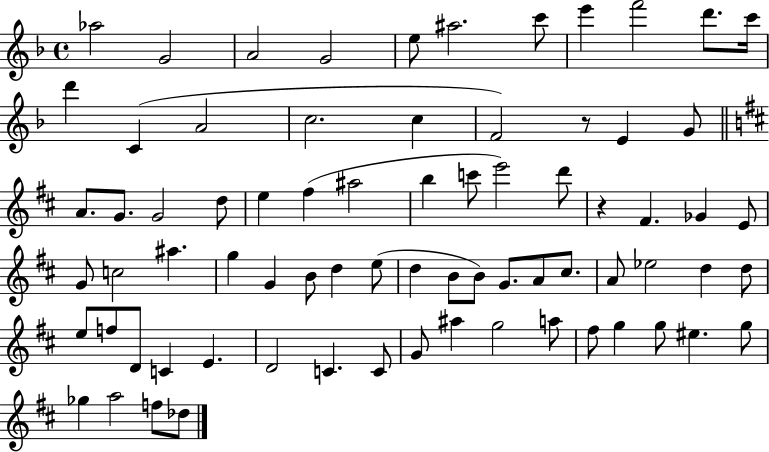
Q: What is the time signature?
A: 4/4